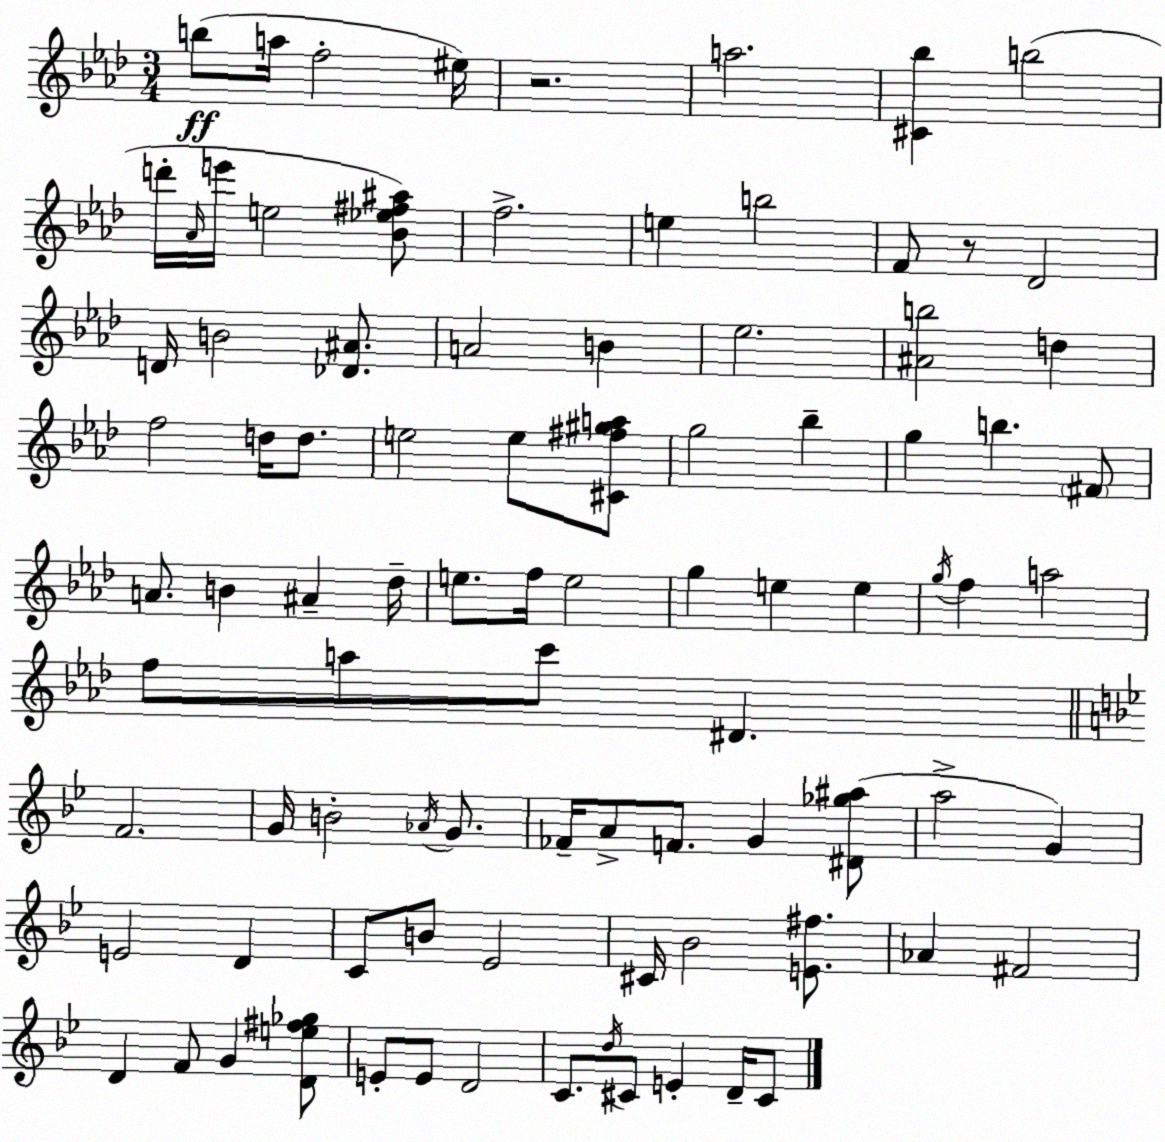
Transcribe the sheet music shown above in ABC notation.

X:1
T:
M:3/4
L:1/8
K:Fm
(!ff!=b =a/2 .f4 ^e/2) | z6 | =a6 | [^Cb]2 (=b4 |
.=d'/2 {A/2} =e'/2 =e4 [B_e^f^a]) | !accent!f6 | =e2 =b4 | F z D4 |
=D/2 =B4 [_D^A]3/2 | =A4 =B2 | e6 | [^A=b]4 =d2 |
f4 =d/2 =d3/2 | =e4 =e [^C^f^g=a] | g4 !tenuto!b2 | g2 =b3 ^F |
=A3/2 =B2 !tenuto!^A2 !tenuto!d/2 | =e3/2 f/2 =e4 | g2 =e2 =e2 | {/g/2} f2 =a4 |
f =a c' ^D3 ||
K:Gm
F6 | G/2 .=B4 {/_A/2} G3/2 | !tenuto!_F/2 !accent!A =F3/2 G2 ([^D_g^a] | !accent!a4 G2) |
=E4 D2 | C =B E4 | ^C/2 B4 [=E^f]3/2 | _A2 ^F4 |
D2 F G2 [D=e^f_g] | .=E =E D4 | C3/2 {/d/2} ^C .=E2 !tenuto!D/2 ^C |]